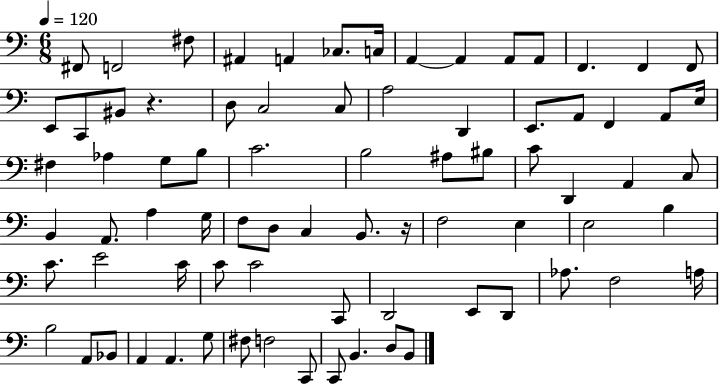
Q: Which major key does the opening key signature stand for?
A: C major